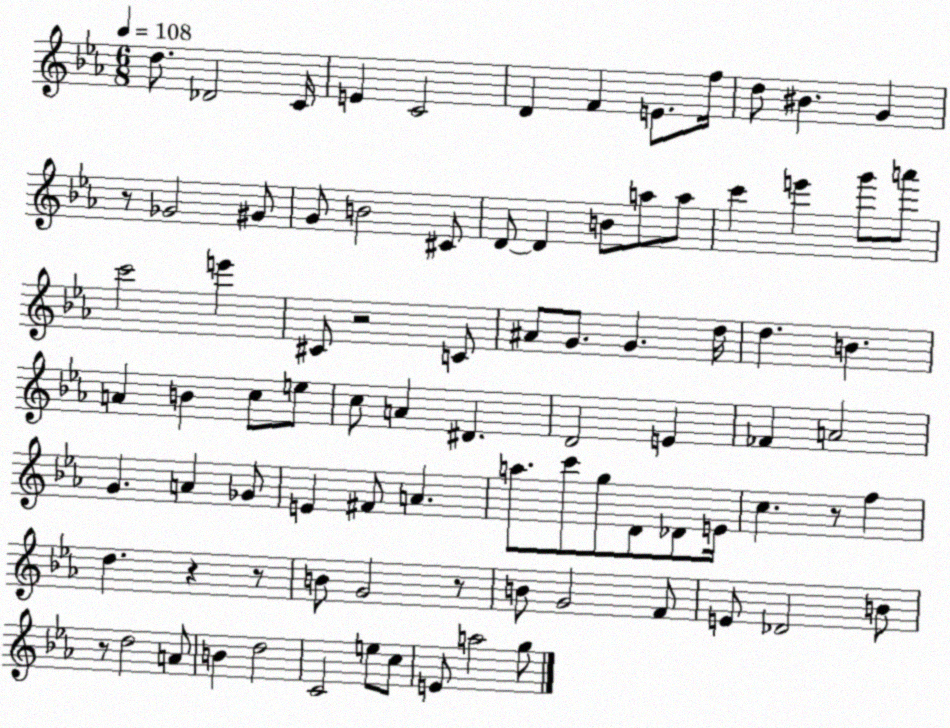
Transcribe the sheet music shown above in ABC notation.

X:1
T:
M:6/8
L:1/8
Q:1/4=108
K:Eb
d3/2 _D4 C/2 | =E2 C4 | D2 F2 =E3/2 f/2 | d ^B3 G2 |
z _G4 ^G | G =B4 ^C | D- D2 =B =a =a | c'2 =e'2 g' =a' |
c'4 =e'2 | ^C z4 =C | ^A G3/2 G3 d/2 | d3 =B3 |
=A2 =B2 c =e | c =A2 ^D3 | D4 =E2 | _F2 =A4 |
G3 =A2 _G | =E2 ^F =A3 | =a3/2 c' g D _D =E/2 | c3 z f2 |
d3 z2 z | =B G4 z | =B G4 F | =E _D4 =B |
z d4 =A | =B2 d4 | C4 =e c | =E =a4 g |]